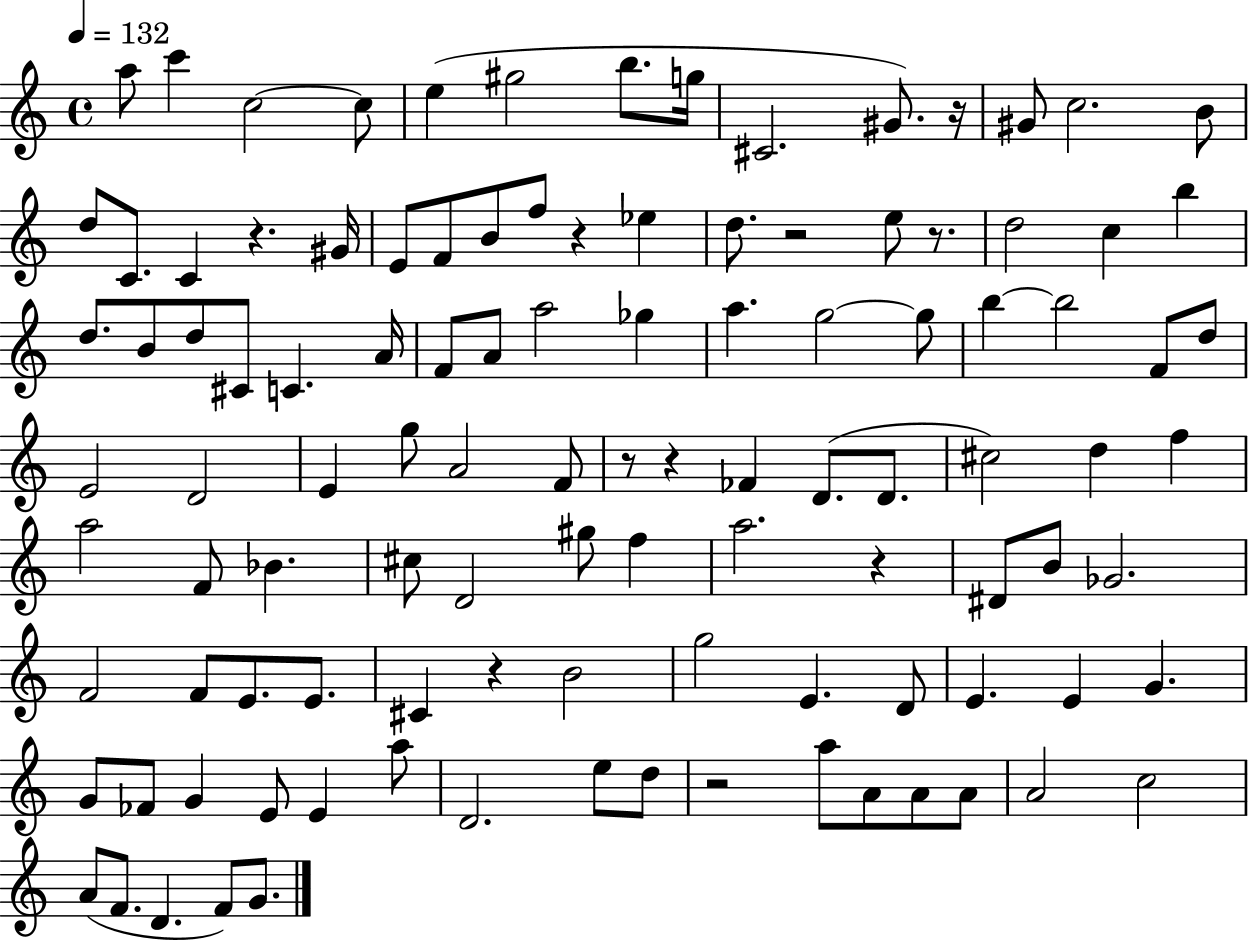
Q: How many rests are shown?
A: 10